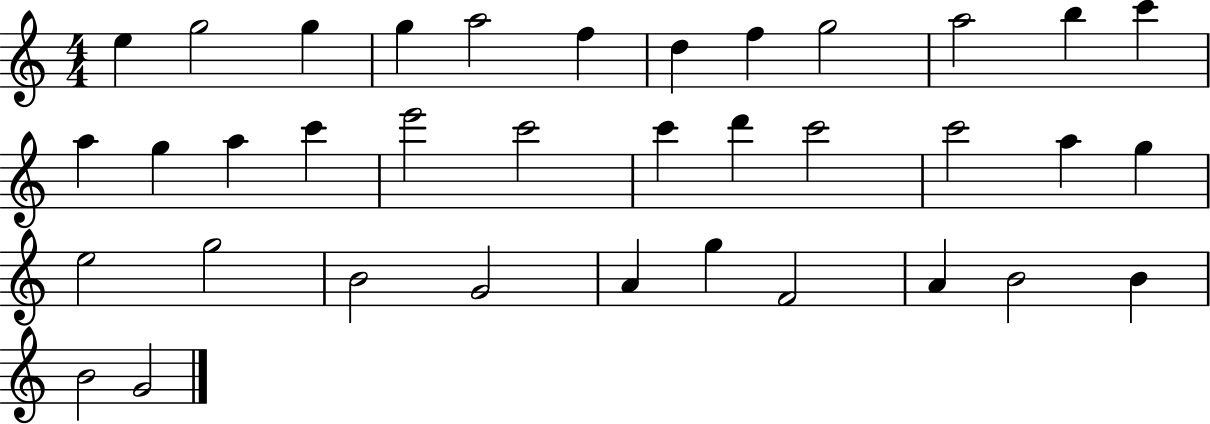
E5/q G5/h G5/q G5/q A5/h F5/q D5/q F5/q G5/h A5/h B5/q C6/q A5/q G5/q A5/q C6/q E6/h C6/h C6/q D6/q C6/h C6/h A5/q G5/q E5/h G5/h B4/h G4/h A4/q G5/q F4/h A4/q B4/h B4/q B4/h G4/h